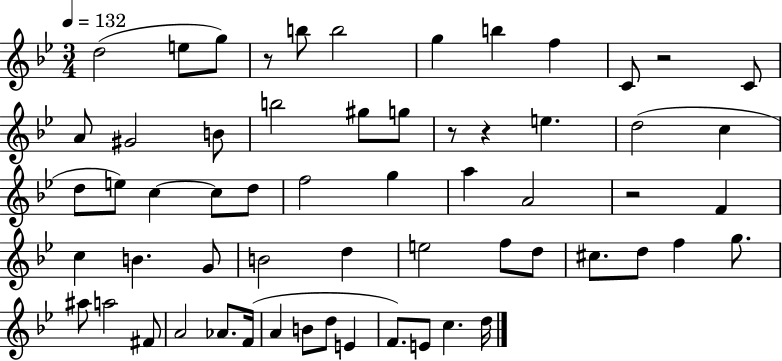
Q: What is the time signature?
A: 3/4